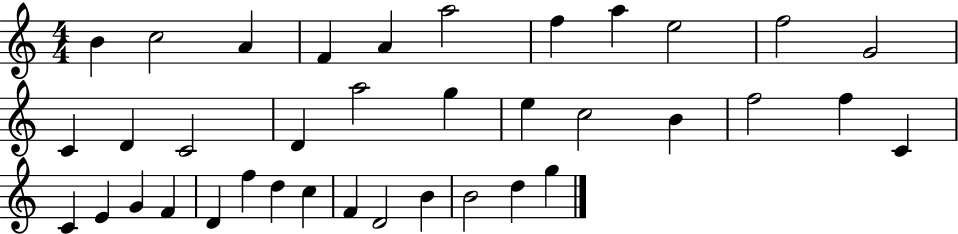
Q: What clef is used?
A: treble